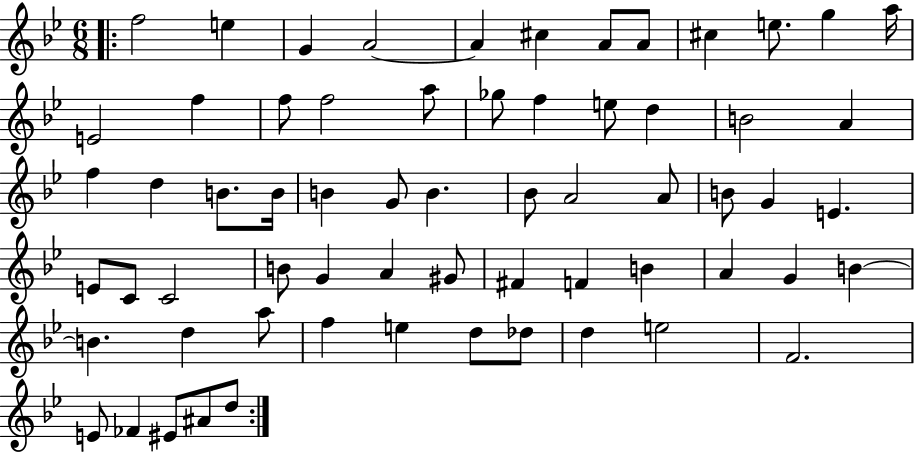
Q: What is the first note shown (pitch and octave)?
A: F5